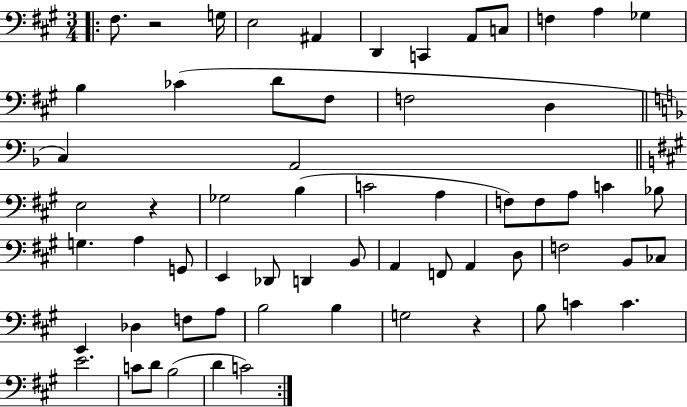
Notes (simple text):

F#3/e. R/h G3/s E3/h A#2/q D2/q C2/q A2/e C3/e F3/q A3/q Gb3/q B3/q Cb4/q D4/e F#3/e F3/h D3/q C3/q A2/h E3/h R/q Gb3/h B3/q C4/h A3/q F3/e F3/e A3/e C4/q Bb3/e G3/q. A3/q G2/e E2/q Db2/e D2/q B2/e A2/q F2/e A2/q D3/e F3/h B2/e Cb3/e E2/q Db3/q F3/e A3/e B3/h B3/q G3/h R/q B3/e C4/q C4/q. E4/h. C4/e D4/e B3/h D4/q C4/h